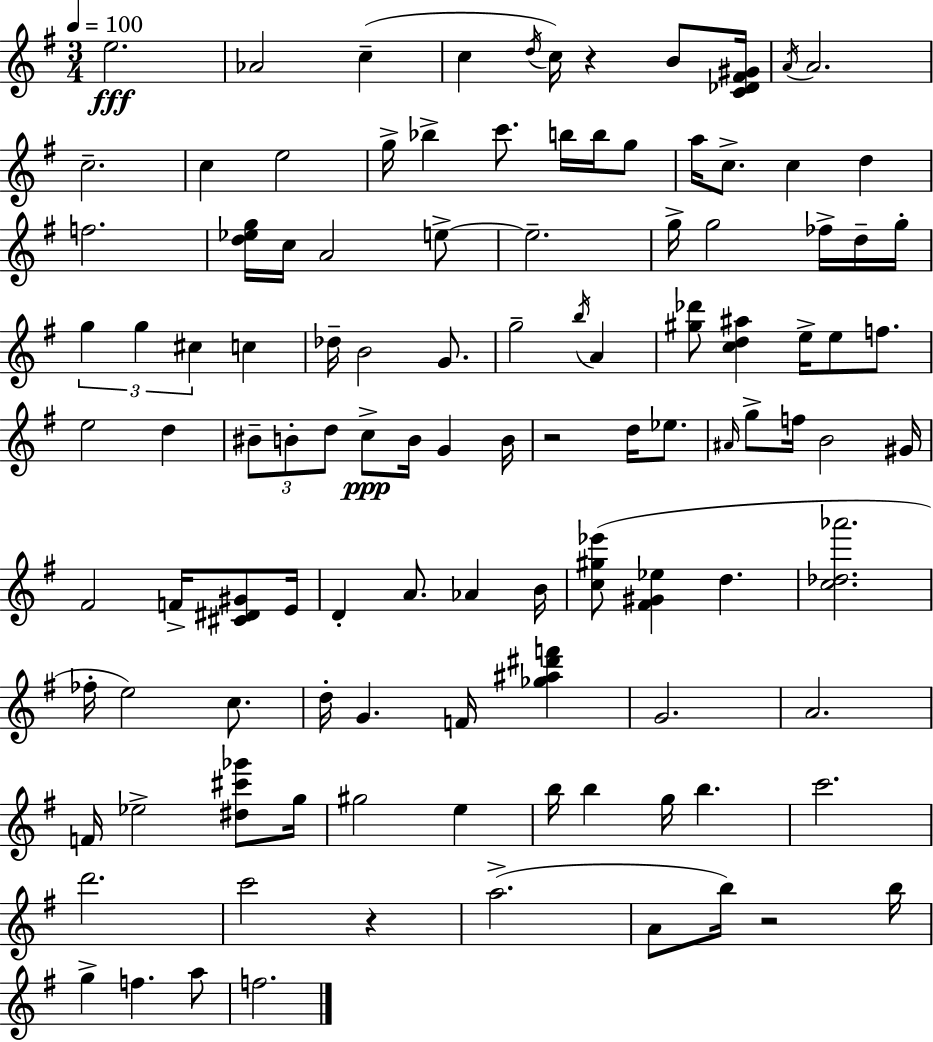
X:1
T:
M:3/4
L:1/8
Q:1/4=100
K:G
!fff!e6 | _A4 (!tenuto!c2 | c2 {/d/2} c/2) z2 B [C_DF^G]/2 | {/A/2} A6 |
!tenuto!c6 | c2 e4 | !accent!g/2 !accent!_b2 c'3/2 =b/2 =b/2 g | a/2 !accent!c3/2 c2 d2 |
=f6 | [d_eg]/2 c/2 A4 !accent!=e- | !tenuto!e6 | !accent!g/2 g4 !accent!_f/2 !tenuto!d/2 .g/2 |
(3g2 g2 ^c2 =c2 | !tenuto!_d/2 B4 G3/2 | !tenuto!g4 {/b/2} A2 | [^g_d'] [c=d^a]2 !accent!e/2 e =f3/2 |
e4 d2 | (3!tenuto!^B .=B d !ppp!!accent!c =B/2 G2 =B/2 | z4 d/2 _e3/2 | {^A/2} !accent!g =f/2 B4 ^G/2 |
F4 !accent!=F/2 [^C^D^G] E/2 | .D2 A3/2 _A2 B/2 | ([c^g_e'] [F^G_e]2 d3 | [c_d_a']6 |
._f/2 e4) c3/2 | .d/2 G3 =F/2 [_g^a^d'=f']2 | G6 | A6 |
=F/2 !accent!_e4 [^d^c'_g'] =g/2 | ^g4 e2 | b/2 b2 g/2 b3 | c'6 |
d'6 | c'4 z2 | (!accent!a6 | A b/2) z4 b/2 |
!accent!g2 =f3 a | =f6 |]